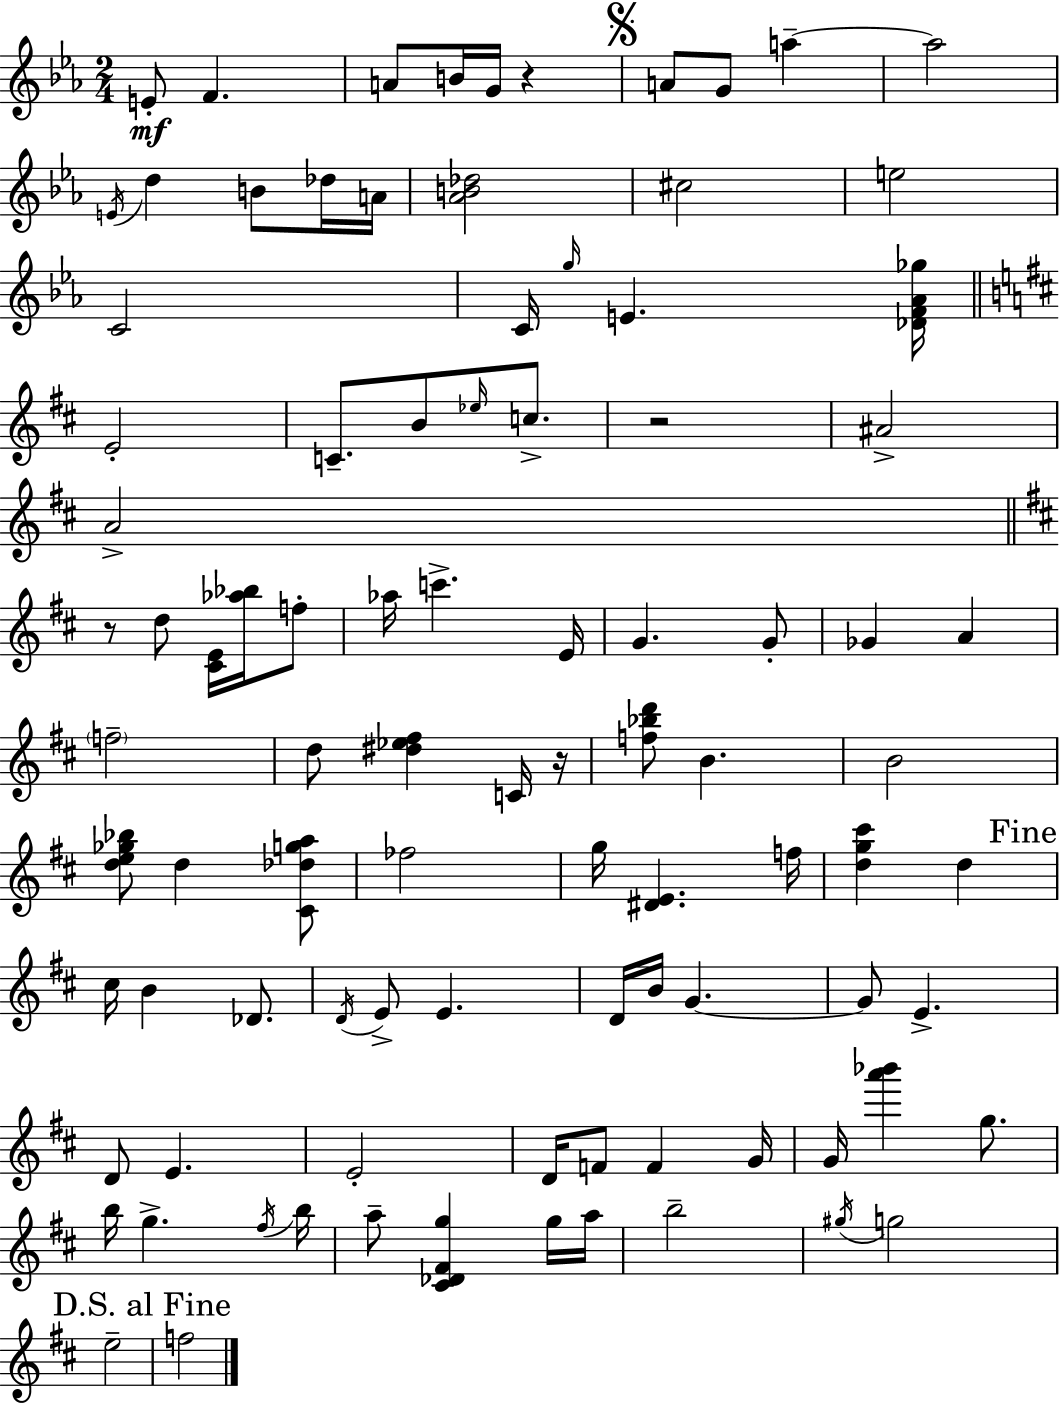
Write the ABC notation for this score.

X:1
T:
M:2/4
L:1/8
K:Eb
!mf!.=E F3 | =A =B/2 G/2 z2 !segno!| =A G !tenuto!=a2- | =a4 |
{/=E/2} d2 =B _d/2 =A/2 | [A=B_d]4 | ^c4 | =e4 |
C4 | C/2 {g/2} =E3 [_DFA_g]/2 ||
K:D
.E4 | !tenuto!=C3/2 B {_e/2} !accent!=c3/2 | z4 | !accent!^A4 |
!accent!A4 ||
K:Bm
z d [CE]/2 [_a_b]/2 .=f | _a/2 !accent!=c'3 E/2 | G3 .G | _G2 A2 |
!tenuto!=f4 | d [^d_ef]2 =C/2 z/2 | [=f_bd'] =B3 | B4 |
[de_g_b] d2 [C_d=ga] | _f4 | g/2 [^DE]3 =f/2 | [dgc']2 d2 "^Fine"|
c/2 B2 _D3/2 | {/D/2} !accent!E E3 | D/2 B/2 G3- | G !accent!E3 |
D E3 | .E4 | D/2 =F =F2 G/2 | G/2 [a'_b']2 g3/2 |
b/2 !accent!g3 {/f/2} b/2 | !tenuto!a [C_DFg]2 g/2 a/2 | !tenuto!b4 | {/^g/2} =g4 |
!tenuto!e4 | =f4 "^D.S. al Fine"|]